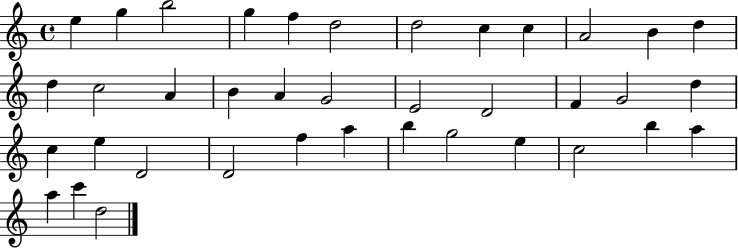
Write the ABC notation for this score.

X:1
T:
M:C
L:1/8
K:C
e2 g2 b4 | g2 f2 d4 | d4 c2 c2 | A4 B2 d2 |
d2 c4 A2 | B2 A2 G4 | E4 D4 | F2 G4 d2 |
c2 e2 D4 | D4 f2 a2 | b2 g4 e2 | c4 b2 a2 |
a2 c'2 d4 |]